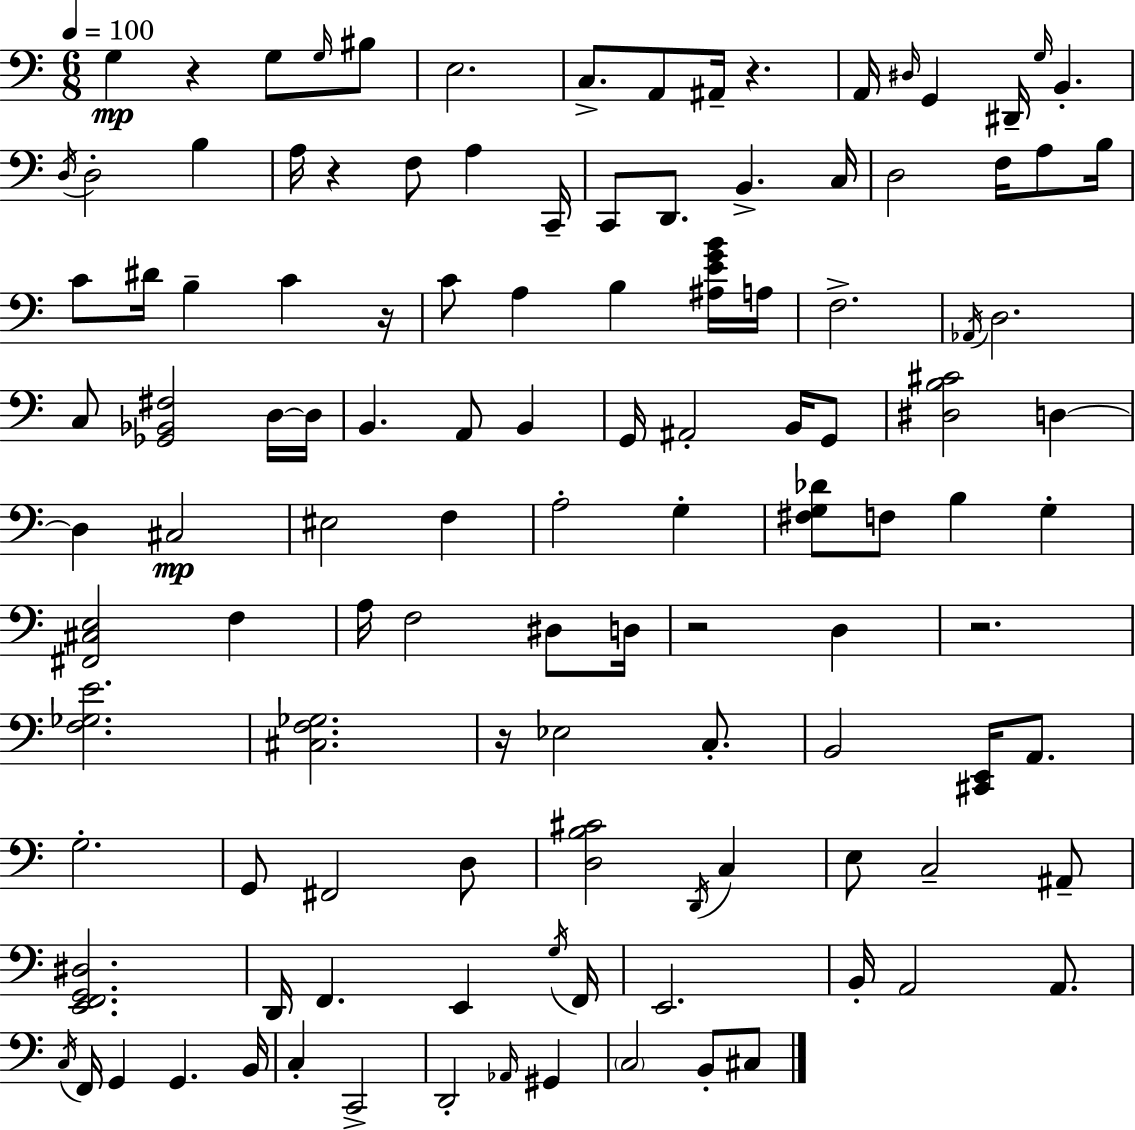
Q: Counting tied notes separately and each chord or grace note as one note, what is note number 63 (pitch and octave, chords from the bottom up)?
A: B3